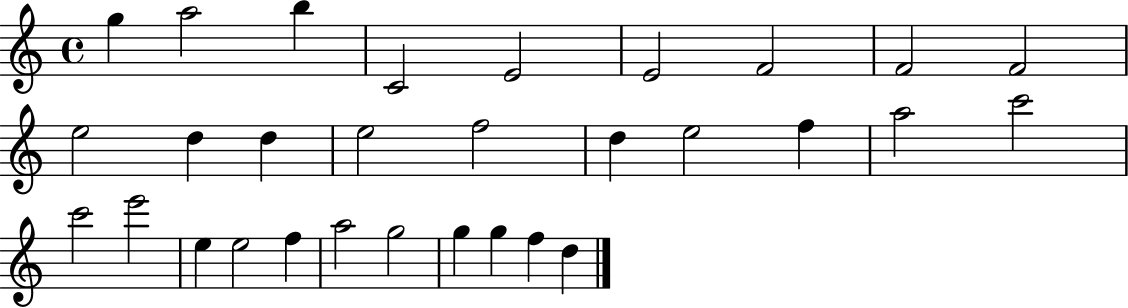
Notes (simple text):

G5/q A5/h B5/q C4/h E4/h E4/h F4/h F4/h F4/h E5/h D5/q D5/q E5/h F5/h D5/q E5/h F5/q A5/h C6/h C6/h E6/h E5/q E5/h F5/q A5/h G5/h G5/q G5/q F5/q D5/q